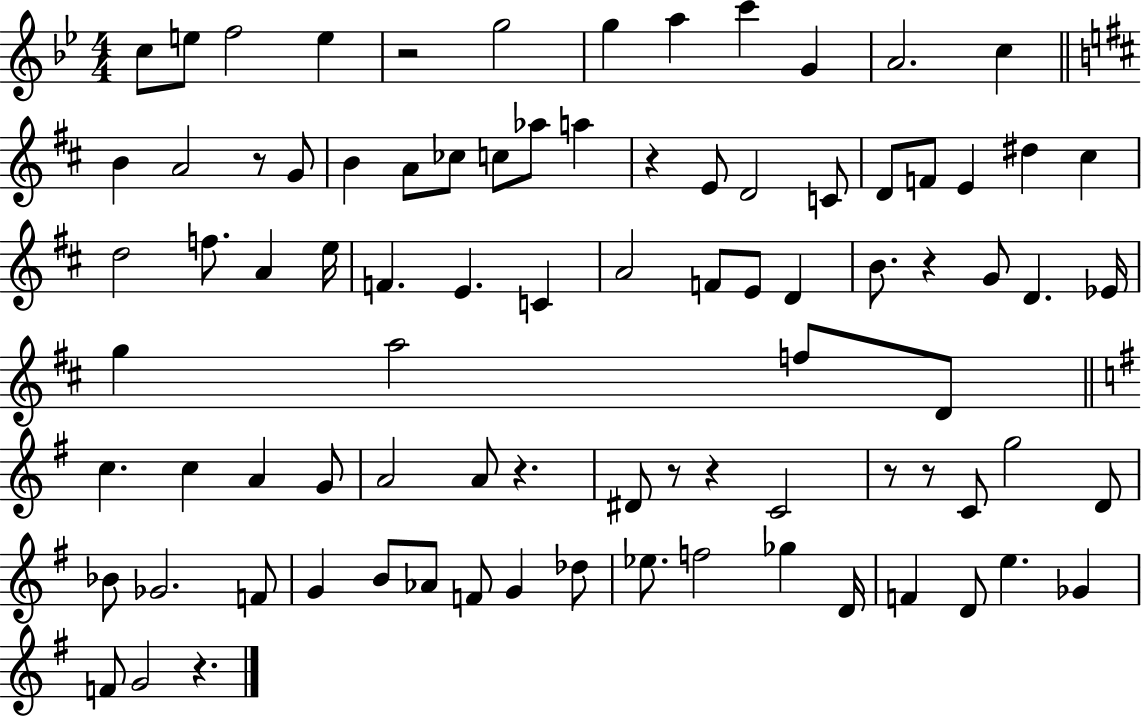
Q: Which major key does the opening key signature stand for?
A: Bb major